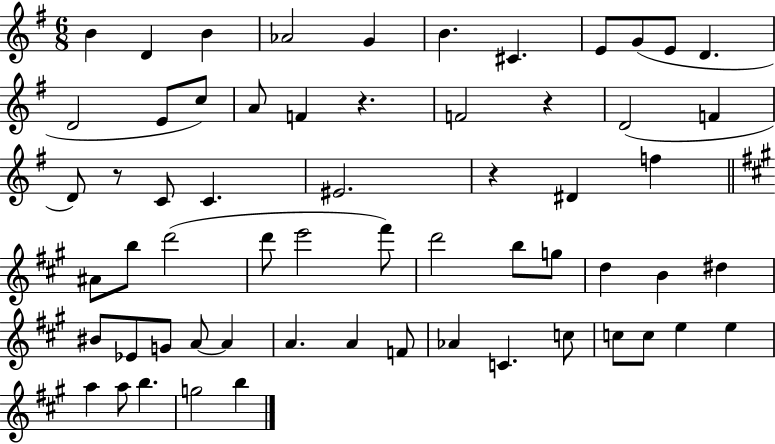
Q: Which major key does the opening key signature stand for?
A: G major